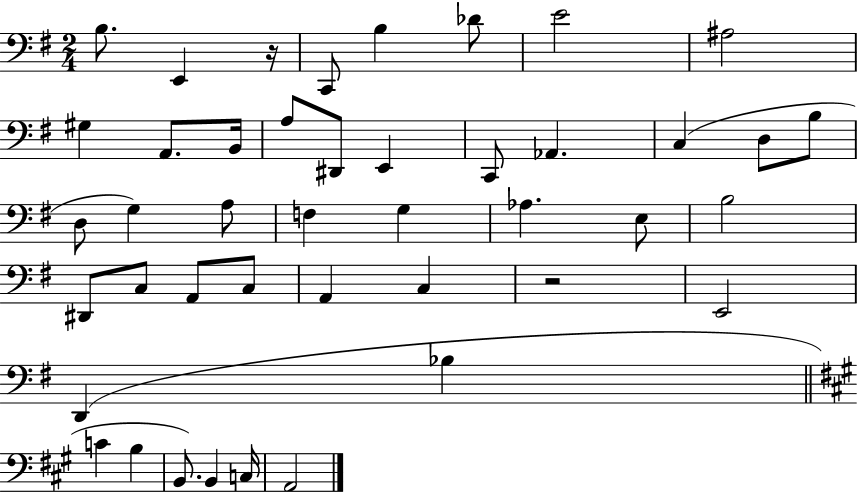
B3/e. E2/q R/s C2/e B3/q Db4/e E4/h A#3/h G#3/q A2/e. B2/s A3/e D#2/e E2/q C2/e Ab2/q. C3/q D3/e B3/e D3/e G3/q A3/e F3/q G3/q Ab3/q. E3/e B3/h D#2/e C3/e A2/e C3/e A2/q C3/q R/h E2/h D2/q Bb3/q C4/q B3/q B2/e. B2/q C3/s A2/h